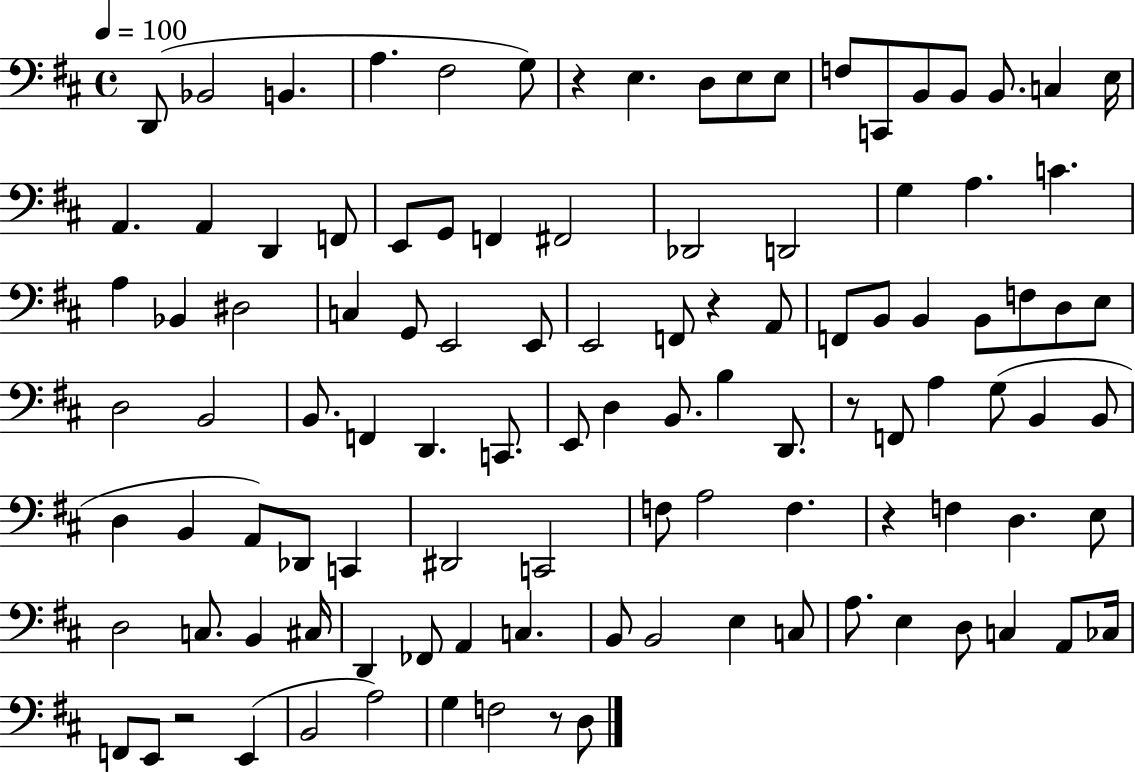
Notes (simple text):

D2/e Bb2/h B2/q. A3/q. F#3/h G3/e R/q E3/q. D3/e E3/e E3/e F3/e C2/e B2/e B2/e B2/e. C3/q E3/s A2/q. A2/q D2/q F2/e E2/e G2/e F2/q F#2/h Db2/h D2/h G3/q A3/q. C4/q. A3/q Bb2/q D#3/h C3/q G2/e E2/h E2/e E2/h F2/e R/q A2/e F2/e B2/e B2/q B2/e F3/e D3/e E3/e D3/h B2/h B2/e. F2/q D2/q. C2/e. E2/e D3/q B2/e. B3/q D2/e. R/e F2/e A3/q G3/e B2/q B2/e D3/q B2/q A2/e Db2/e C2/q D#2/h C2/h F3/e A3/h F3/q. R/q F3/q D3/q. E3/e D3/h C3/e. B2/q C#3/s D2/q Fb2/e A2/q C3/q. B2/e B2/h E3/q C3/e A3/e. E3/q D3/e C3/q A2/e Cb3/s F2/e E2/e R/h E2/q B2/h A3/h G3/q F3/h R/e D3/e